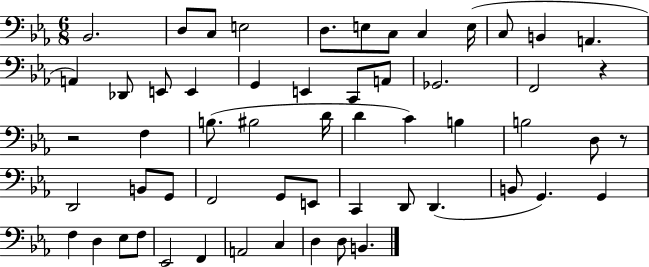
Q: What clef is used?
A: bass